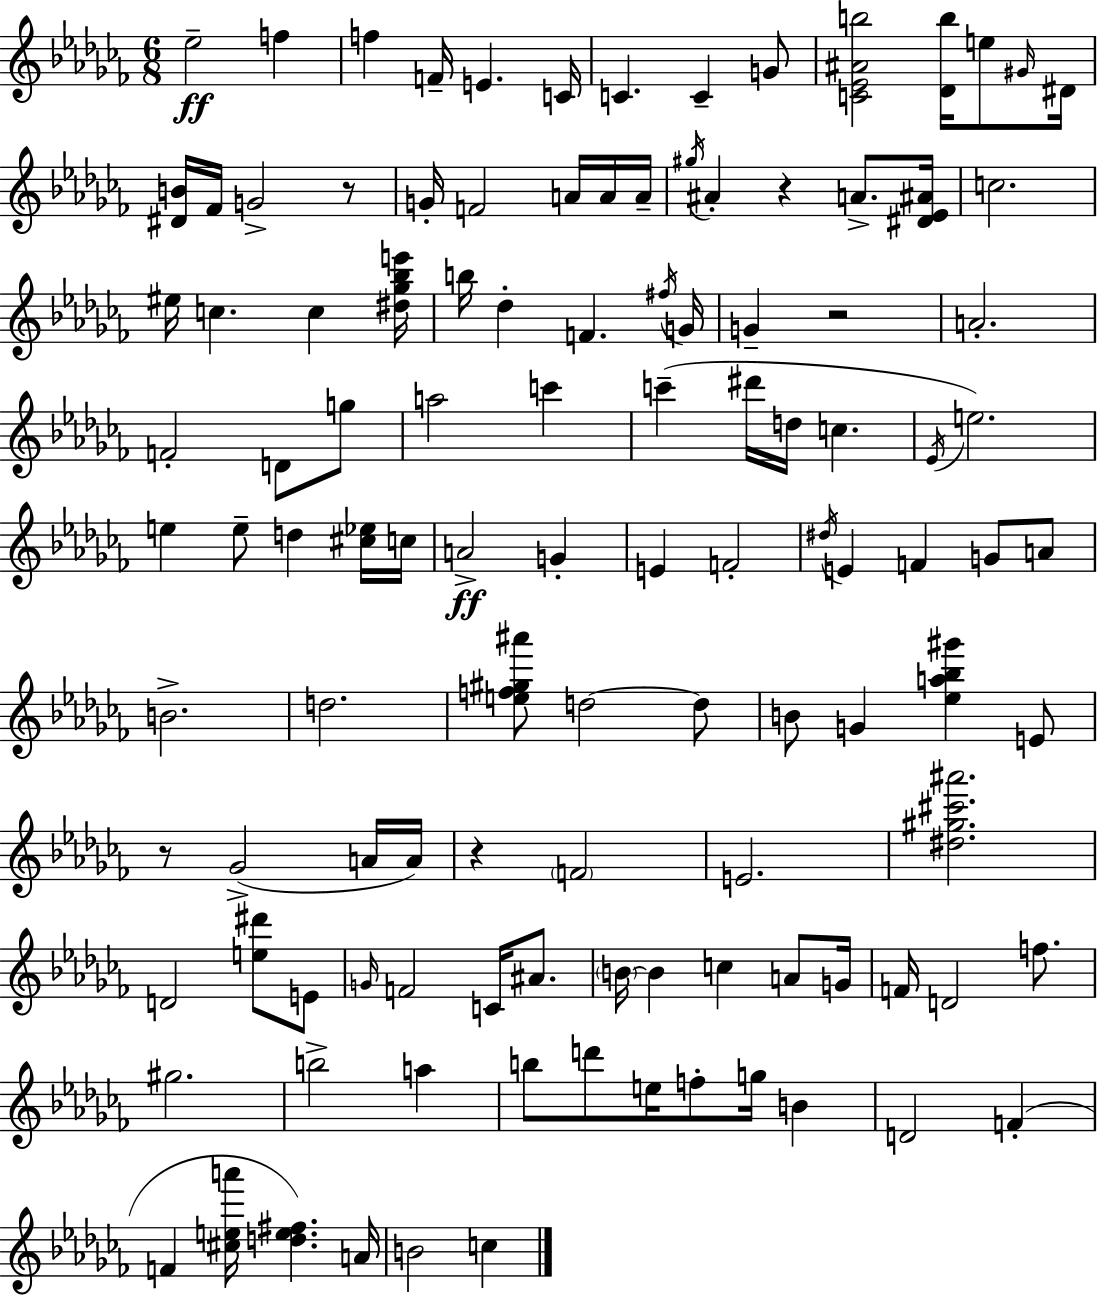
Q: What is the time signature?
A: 6/8